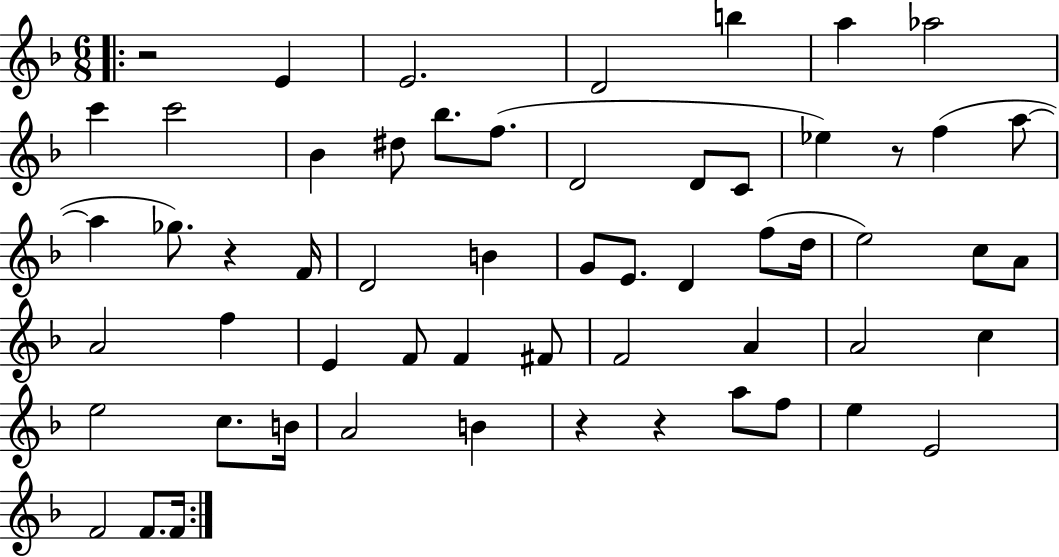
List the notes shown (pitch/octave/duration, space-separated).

R/h E4/q E4/h. D4/h B5/q A5/q Ab5/h C6/q C6/h Bb4/q D#5/e Bb5/e. F5/e. D4/h D4/e C4/e Eb5/q R/e F5/q A5/e A5/q Gb5/e. R/q F4/s D4/h B4/q G4/e E4/e. D4/q F5/e D5/s E5/h C5/e A4/e A4/h F5/q E4/q F4/e F4/q F#4/e F4/h A4/q A4/h C5/q E5/h C5/e. B4/s A4/h B4/q R/q R/q A5/e F5/e E5/q E4/h F4/h F4/e. F4/s